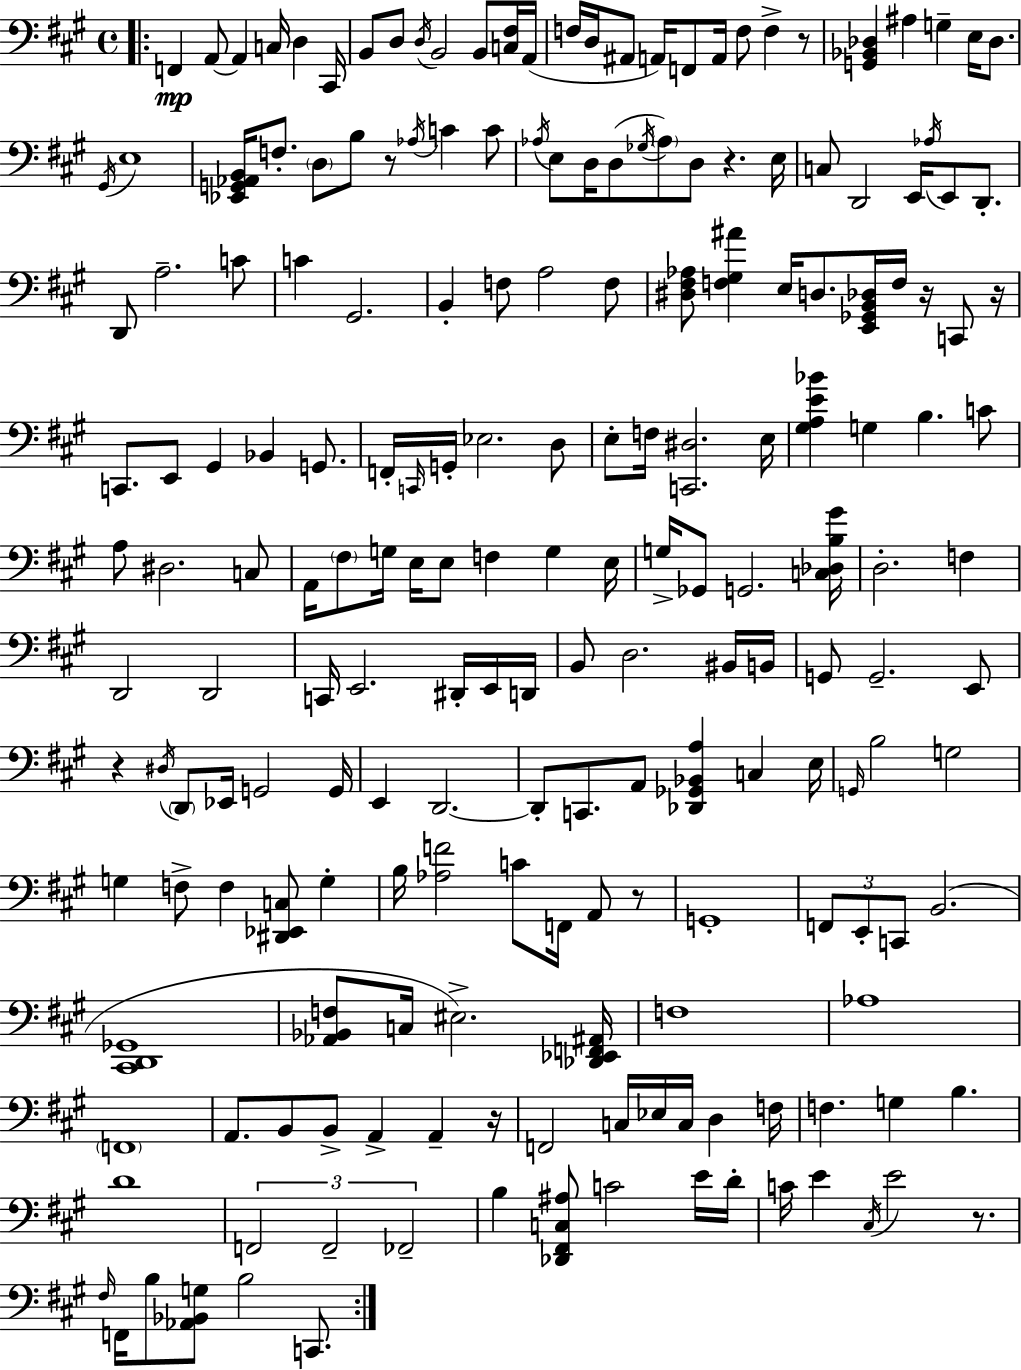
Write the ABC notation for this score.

X:1
T:
M:C
L:1/8
K:A clef=bass
|: !mp!=F,,2 A,,- A,,2 =C,/2 D,2 ^C,,/2 | B,, D, {/D,/2} B,,4 B,, [=C,F,]/2 (A,,/2 | =F,/2 D,/2 ^A,, =A,,/2) =F,, =A,,/2 =F, !accent!=F,2 z | [=G,,_B,,_D,]2 ^A,2 !tenuto!=G,2 E,/2 _D,3/2 |
{/G,,/2} E,8 | [_E,,=G,,_A,,B,,]/2 .=F,3/2 D, B, z {/_A,/2} =C2 =C | {/_A,/2} E, D,/2 (D, {/_G,/2} _A,) D, z3 E,/2 | =C, D,,4 E,,/2 {/_A,/2} E,, .D,,3/2 |
D,, !tenuto!A,6 =C | =C2 G,,6 | .B,,2 =F, A,4 =F, | [^D,F,_A,] [=F,G,^A]2 E,/2 =D,3/2 [E,,_G,,B,,_D,]/2 =F,/2 z/2 =C,, z/2 |
=C,,3/2 E,, G,,2 _B,,2 =G,,3/2 | .=F,,/2 {=C,,/2} .=G,,/2 _E,6 D, | .E, =F,/2 [=C,,^D,]6 E,/2 | [G,A,E_B]2 =G,2 =B,3 =C |
A, ^D,6 =C, | A,,/2 F, =G,/2 E,/2 E, =F,2 =G,2 E,/2 | !accent!=G,/2 _G,, =G,,6 [=C,_D,B,^G]/2 | .D,6 =F,2 |
D,,4 D,,4 | =C,,/2 E,,6 .^D,,/2 E,,/2 =D,,/2 | B,, D,6 ^B,,/2 =B,,/2 | =G,, !tenuto!=G,,6 E,, |
z2 {/^D,/2} =D,, _E,,/2 =G,,4 =G,,/2 | E,,2 D,,6- | .D,, =C,,3/2 A,, [_D,,_G,,_B,,A,]2 =C,2 E,/2 | {=G,,/2} B,4 =G,4 |
=G,2 !accent!=F, =F,2 [^D,,_E,,=C,] .=G,2 | B,/2 [_A,=F]4 =C =F,,/2 =A,, z | .=G,,8 | (3=F,, .E,, =C,, (B,,6 |
[C,,D,,_G,,]8 | [_A,,_B,,=F,] =C,/2 !accent!^E,6) [_D,,_E,,=F,,^A,,]/2 | =F,8 | _A,8 |
=F,,8 | A,,3/2 B,, !accent!B,, !accent!A,,2 !tenuto!A,,2 z/2 | =F,,4 =C,/2 _E,/2 =C,/2 D,2 =F,/2 | =F,3 =G,2 B,3 |
D8 | (3=F,,4 !tenuto!=F,,4 !tenuto!_F,,4 | B,2 [_D,,F,,=C,^A,] =C4 E/2 .=D/2 | =C/2 E2 {/^C,/2} E4 z3/2 |
{F,/2} =F,,/2 B, [_A,,_B,,=G,] =B,4 =C,,3/2 :|